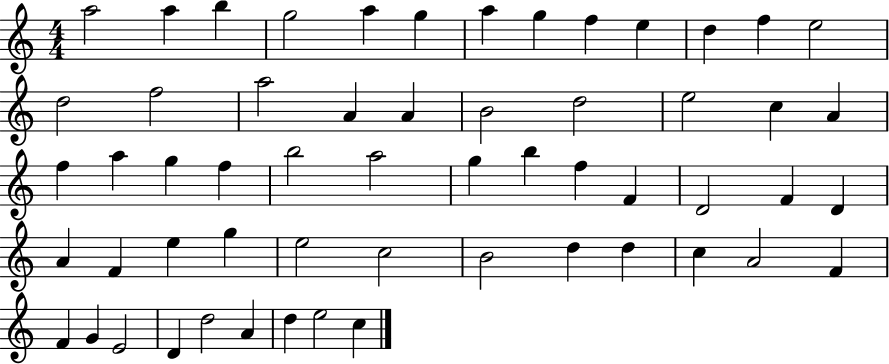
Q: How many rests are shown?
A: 0